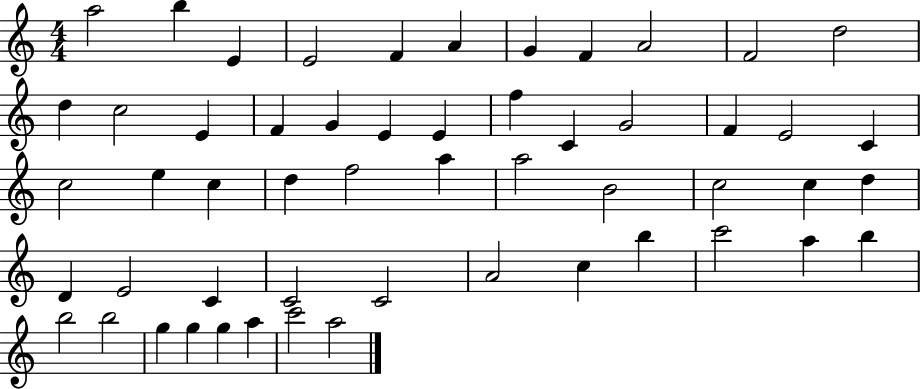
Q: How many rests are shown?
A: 0